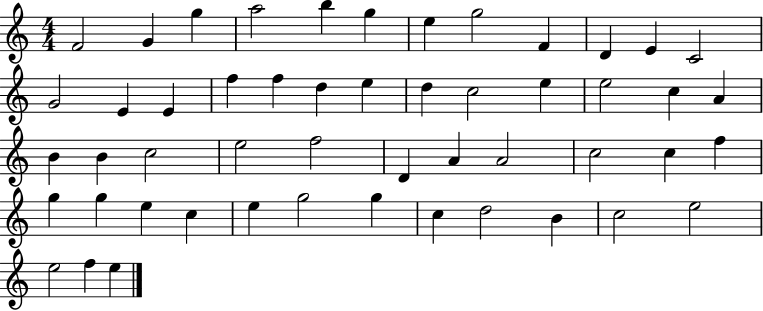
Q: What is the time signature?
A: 4/4